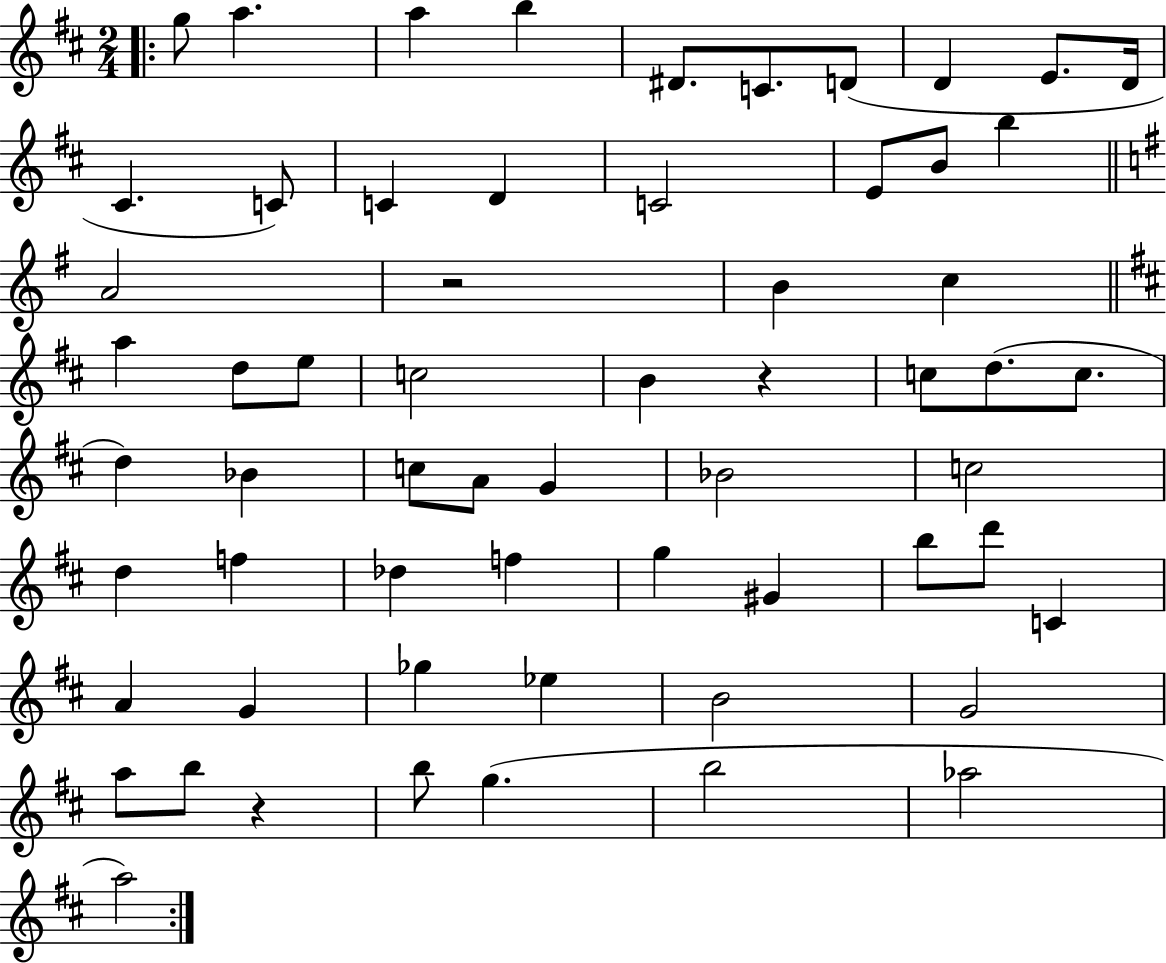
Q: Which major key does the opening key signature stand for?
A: D major